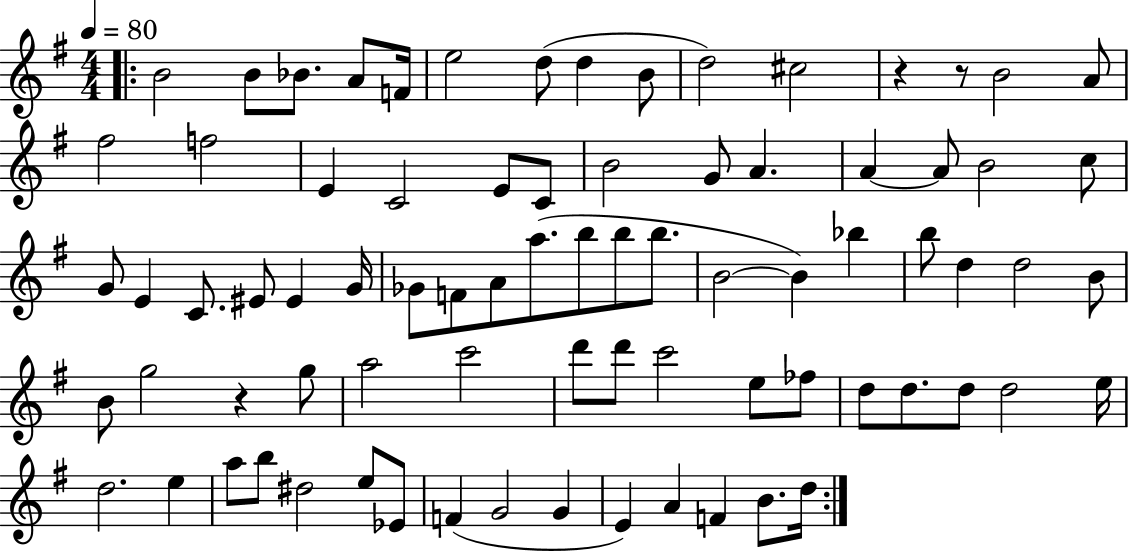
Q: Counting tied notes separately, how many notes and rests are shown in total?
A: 79